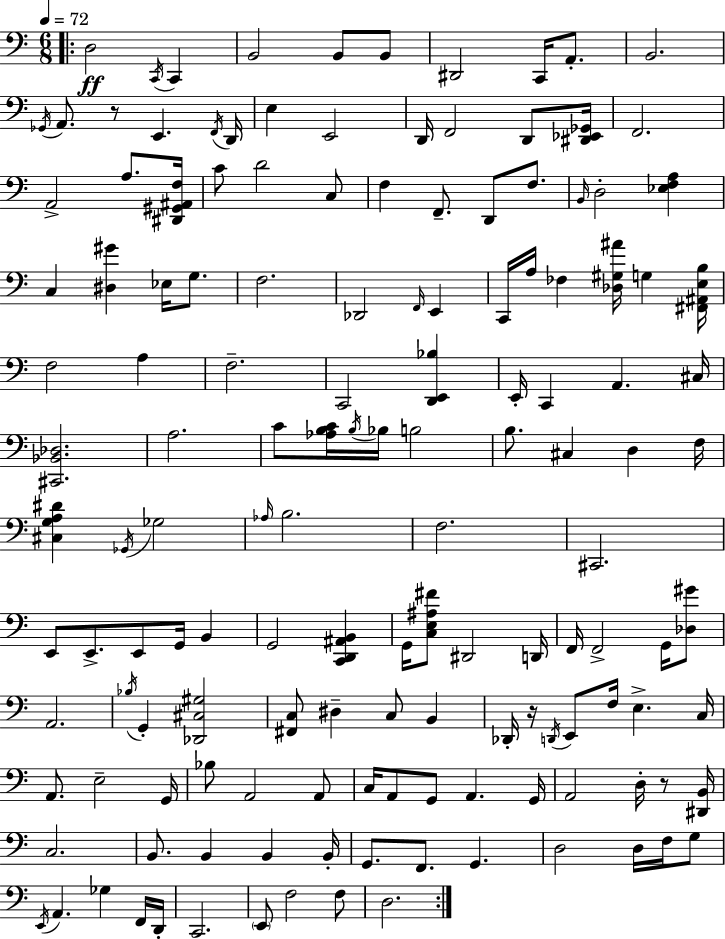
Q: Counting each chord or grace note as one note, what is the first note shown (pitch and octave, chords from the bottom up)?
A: D3